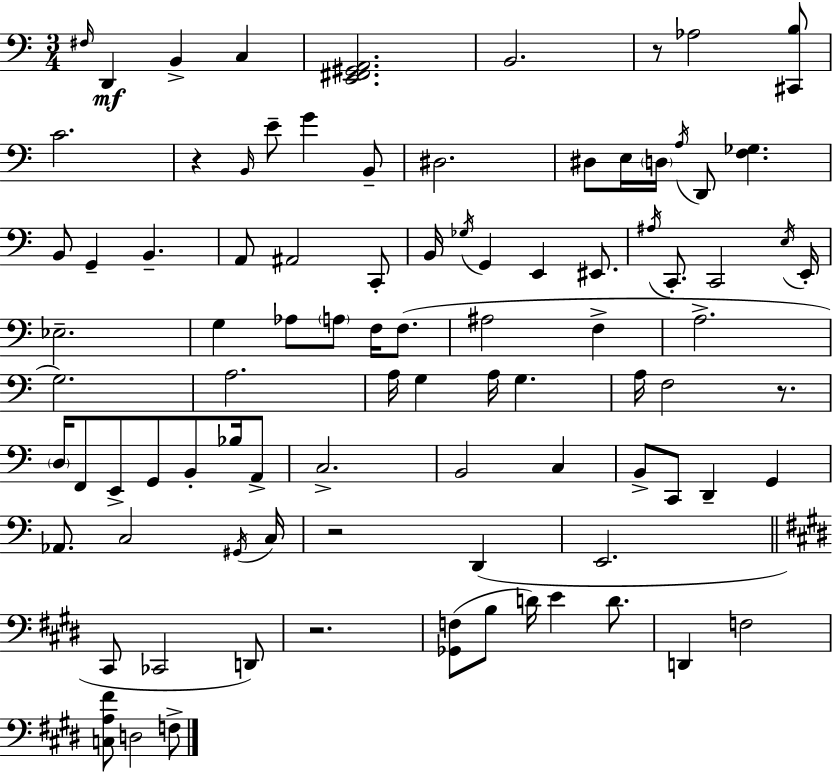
{F#3/s} D2/q B2/q C3/q [E2,F#2,G#2,A2]/h. B2/h. R/e Ab3/h [C#2,B3]/e C4/h. R/q {B2/s} E4/e G4/q B2/e D#3/h. D#3/e E3/s D3/s {A3/s} D2/e [F3,Gb3]/q. B2/e G2/q B2/q. A2/e A#2/h C2/e B2/s {Gb3/s} G2/q E2/q E#2/e. {A#3/s} C2/e. C2/h {E3/s} E2/s Eb3/h. G3/q Ab3/e A3/e F3/s F3/e. A#3/h F3/q A3/h. G3/h. A3/h. A3/s G3/q A3/s G3/q. A3/s F3/h R/e. D3/s F2/e E2/e G2/e B2/e Bb3/s A2/e C3/h. B2/h C3/q B2/e C2/e D2/q G2/q Ab2/e. C3/h {G#2/s} C3/s R/h D2/q E2/h. C#2/e Cb2/h D2/e R/h. [Gb2,F3]/e B3/e D4/s E4/q D4/e. D2/q F3/h [C3,A3,F#4]/e D3/h F3/e